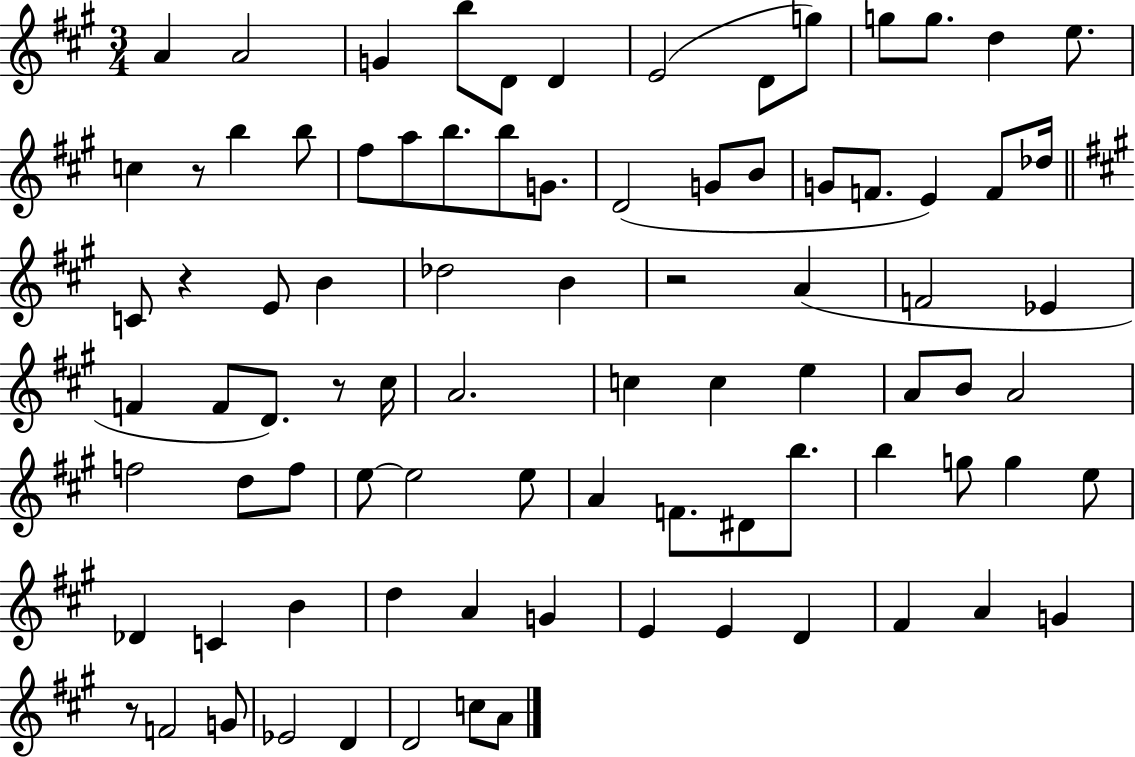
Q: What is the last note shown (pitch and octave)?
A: A4